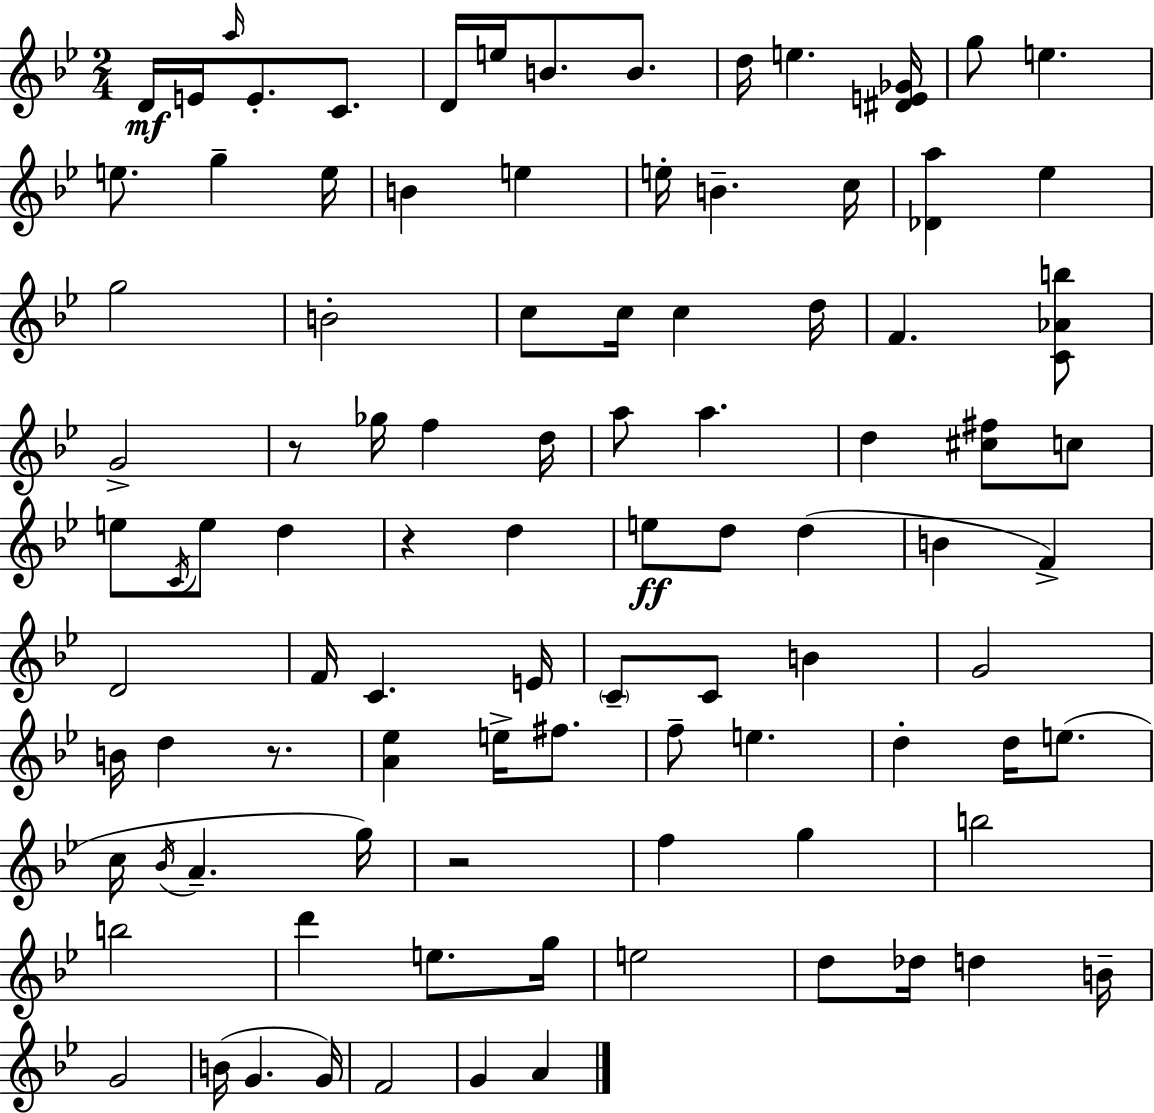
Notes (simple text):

D4/s E4/s {A5/s} E4/e. C4/e. D4/s E5/s B4/e. B4/e. D5/s E5/q. [D#4,E4,Gb4]/s G5/e E5/q. E5/e. G5/q E5/s B4/q E5/q E5/s B4/q. C5/s [Db4,A5]/q Eb5/q G5/h B4/h C5/e C5/s C5/q D5/s F4/q. [C4,Ab4,B5]/e G4/h R/e Gb5/s F5/q D5/s A5/e A5/q. D5/q [C#5,F#5]/e C5/e E5/e {C4/s} E5/e D5/q R/q D5/q E5/e D5/e D5/q B4/q F4/q D4/h F4/s C4/q. E4/s C4/e C4/e B4/q G4/h B4/s D5/q R/e. [A4,Eb5]/q E5/s F#5/e. F5/e E5/q. D5/q D5/s E5/e. C5/s {Bb4/s} A4/q. G5/s R/h F5/q G5/q B5/h B5/h D6/q E5/e. G5/s E5/h D5/e Db5/s D5/q B4/s G4/h B4/s G4/q. G4/s F4/h G4/q A4/q